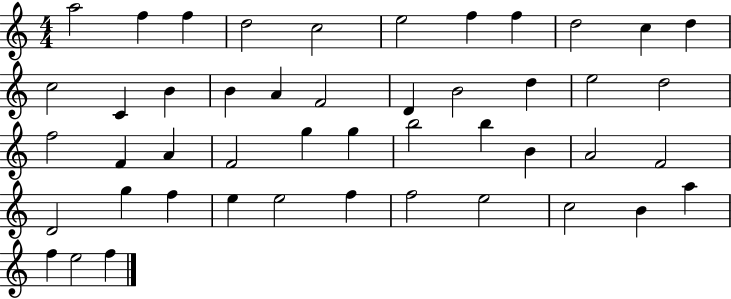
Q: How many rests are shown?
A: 0